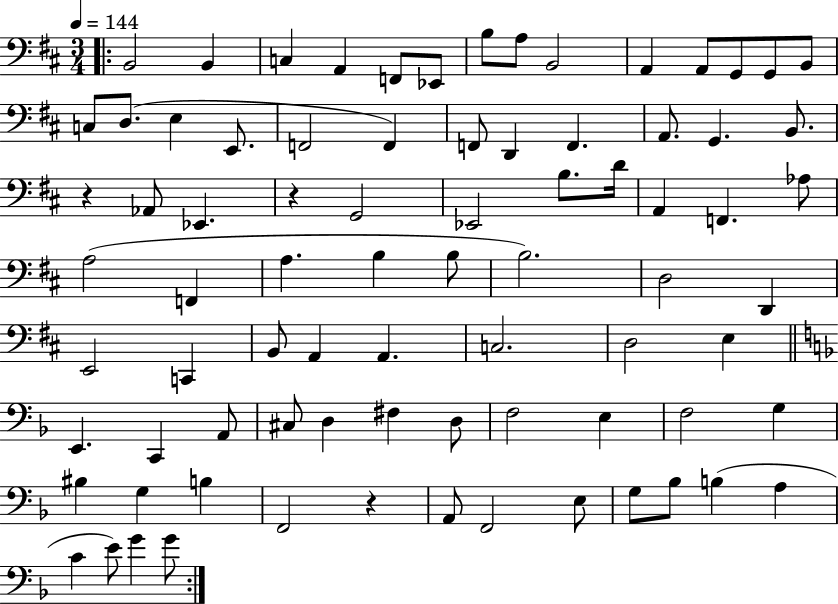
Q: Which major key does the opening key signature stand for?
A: D major